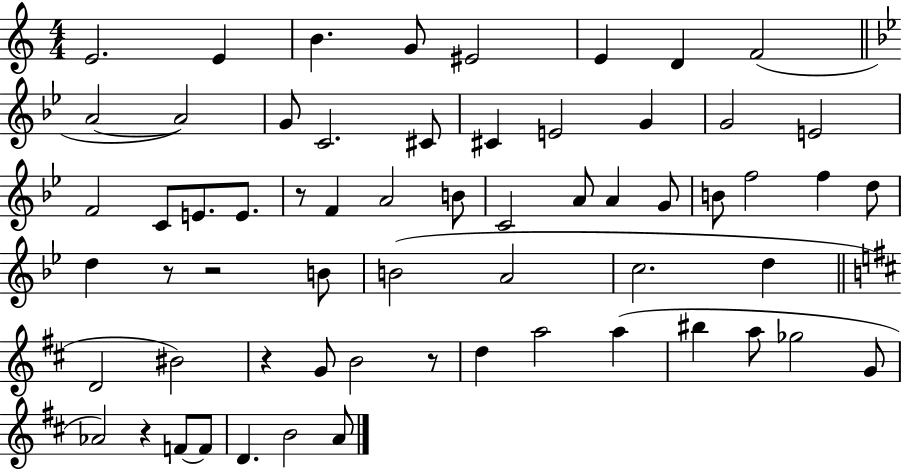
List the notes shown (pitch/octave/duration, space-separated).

E4/h. E4/q B4/q. G4/e E#4/h E4/q D4/q F4/h A4/h A4/h G4/e C4/h. C#4/e C#4/q E4/h G4/q G4/h E4/h F4/h C4/e E4/e. E4/e. R/e F4/q A4/h B4/e C4/h A4/e A4/q G4/e B4/e F5/h F5/q D5/e D5/q R/e R/h B4/e B4/h A4/h C5/h. D5/q D4/h B#4/h R/q G4/e B4/h R/e D5/q A5/h A5/q B#5/q A5/e Gb5/h G4/e Ab4/h R/q F4/e F4/e D4/q. B4/h A4/e